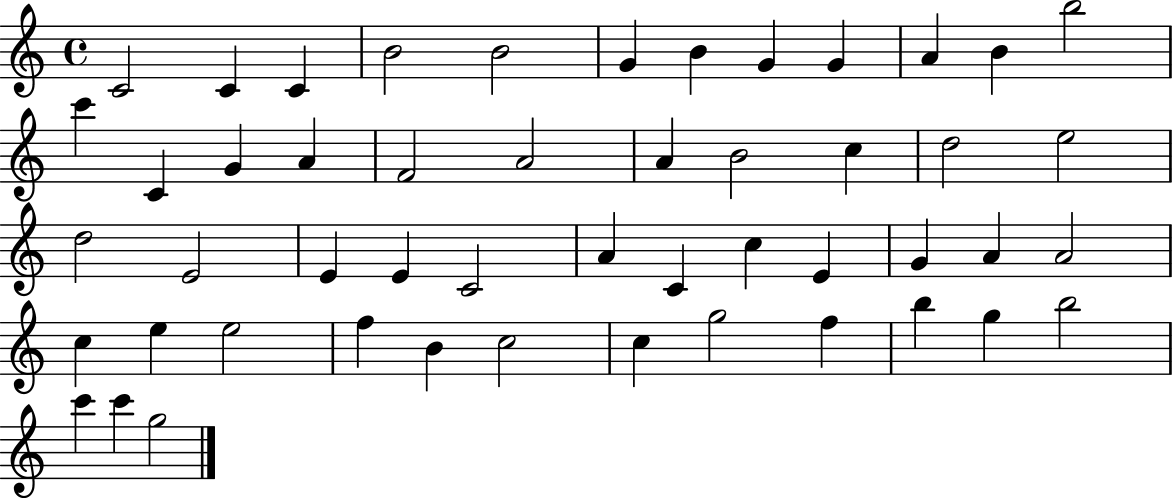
X:1
T:
M:C
L:1/8
K:C
C4 C2 C2 | B4 B4 | G2 B2 G2 G2 | A2 B2 b4 |
c'2 C2 G2 A2 | F4 A4 | A2 B4 c2 | d4 e4 |
d4 E4 | E2 E2 C4 | A2 C2 c2 E2 | G2 A2 A4 |
c2 e2 e4 | f2 B2 c4 | c2 g4 f2 | b2 g2 b4 |
c'2 c'2 g4 |]